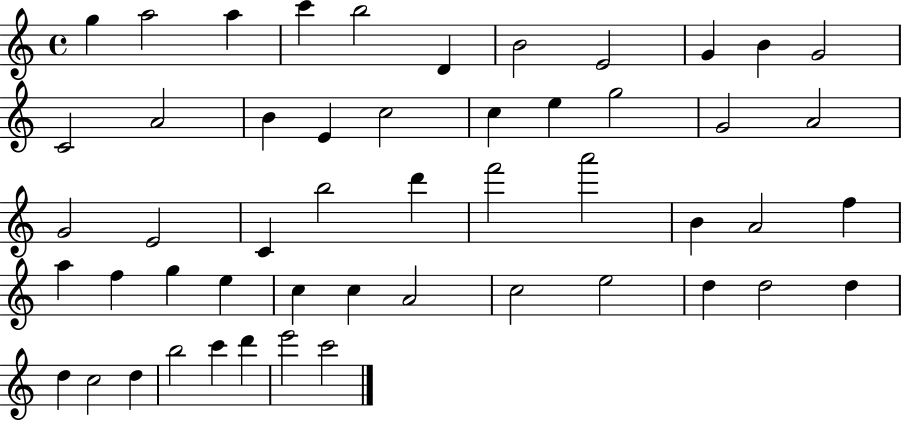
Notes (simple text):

G5/q A5/h A5/q C6/q B5/h D4/q B4/h E4/h G4/q B4/q G4/h C4/h A4/h B4/q E4/q C5/h C5/q E5/q G5/h G4/h A4/h G4/h E4/h C4/q B5/h D6/q F6/h A6/h B4/q A4/h F5/q A5/q F5/q G5/q E5/q C5/q C5/q A4/h C5/h E5/h D5/q D5/h D5/q D5/q C5/h D5/q B5/h C6/q D6/q E6/h C6/h